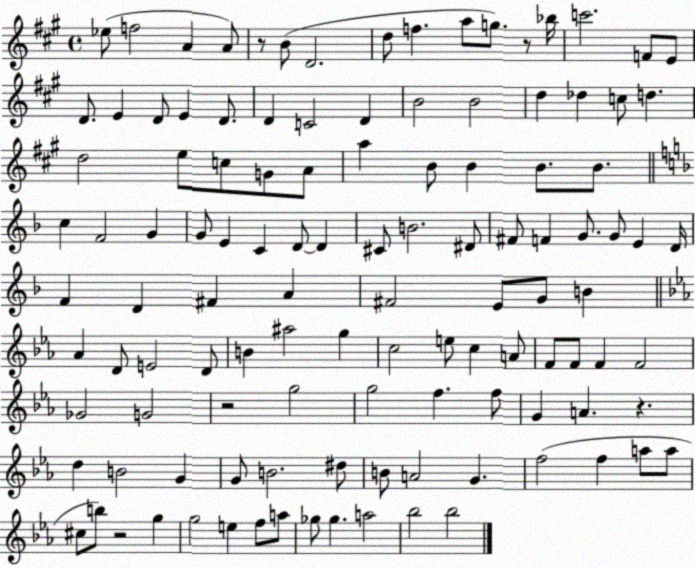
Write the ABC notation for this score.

X:1
T:
M:C
L:1/8
K:A
(_e =f4 A2 A) | z (B D6 | d =f3 a =g3/2) z _b/2 | =c'6 =F E |
D3/2 E2 D E2 D3/2 | D2 =C4 D2 | B4 B4 | d2 _d2 =c =d3 |
d4 e =c =G A | a2 B B2 B3/2 B3/2 ||
K:F
c2 F4 G2 | G E2 C2 D- D2 | ^C =B6 ^D | ^F =F2 G3/2 G E2 D/2 |
F2 D2 ^F2 A2 | ^F4 E G =B2 ||
K:Eb
A2 D =E4 D | =B2 ^a4 g2 | c4 =e c2 =A | F F F2 F4 |
_G4 =G4 | z4 g4 | g4 f3 f | G2 =A3 z3 |
d2 =B4 G2 | G =B6 ^d | =B =A4 G3 | (f4 f2 =a =a |
^c =b) z4 g2 | g4 =e2 f =a | _g _g3 =a4 | b4 b4 |]